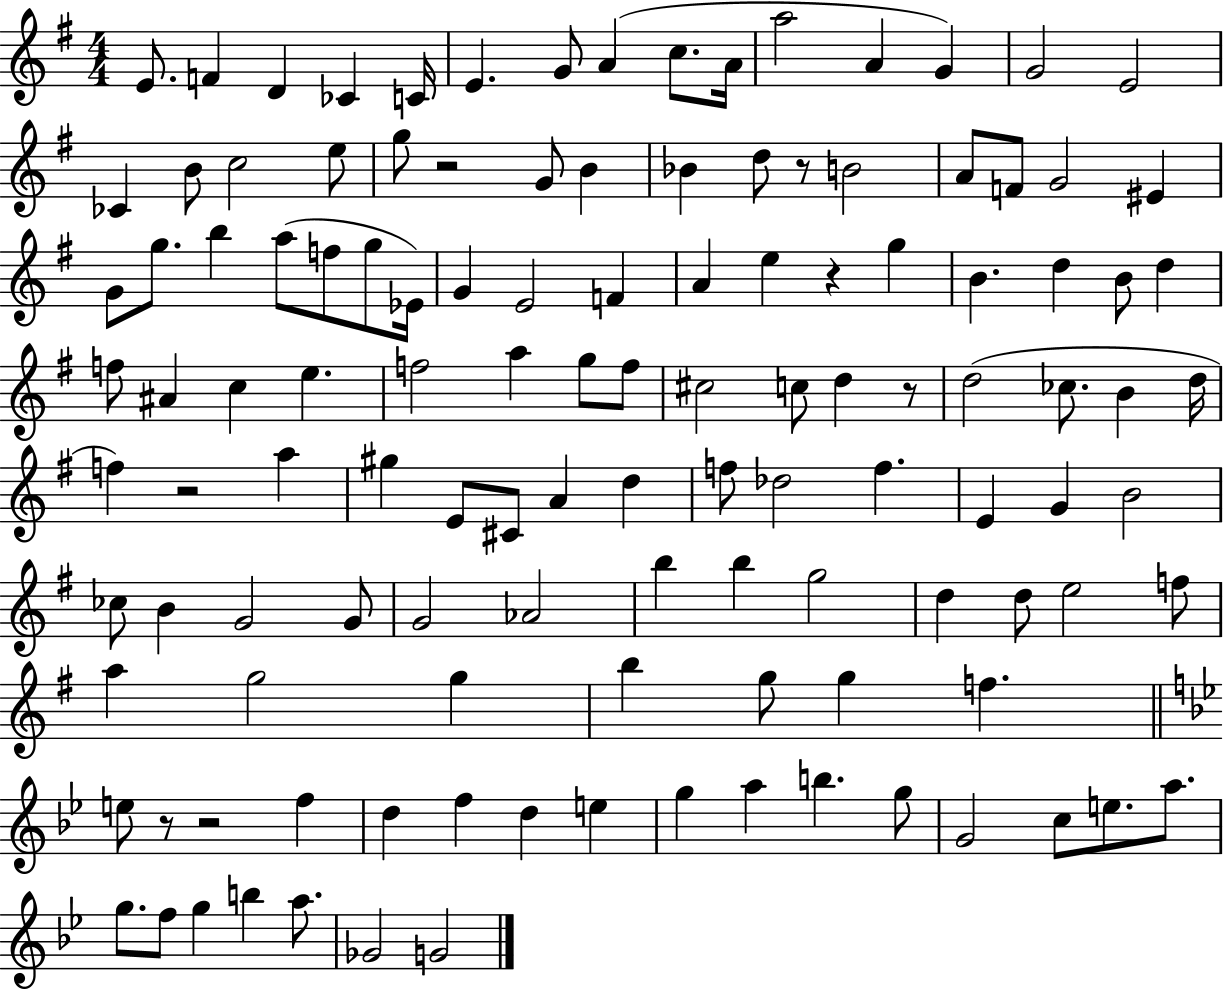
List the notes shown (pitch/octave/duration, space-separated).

E4/e. F4/q D4/q Cb4/q C4/s E4/q. G4/e A4/q C5/e. A4/s A5/h A4/q G4/q G4/h E4/h Cb4/q B4/e C5/h E5/e G5/e R/h G4/e B4/q Bb4/q D5/e R/e B4/h A4/e F4/e G4/h E#4/q G4/e G5/e. B5/q A5/e F5/e G5/e Eb4/s G4/q E4/h F4/q A4/q E5/q R/q G5/q B4/q. D5/q B4/e D5/q F5/e A#4/q C5/q E5/q. F5/h A5/q G5/e F5/e C#5/h C5/e D5/q R/e D5/h Cb5/e. B4/q D5/s F5/q R/h A5/q G#5/q E4/e C#4/e A4/q D5/q F5/e Db5/h F5/q. E4/q G4/q B4/h Cb5/e B4/q G4/h G4/e G4/h Ab4/h B5/q B5/q G5/h D5/q D5/e E5/h F5/e A5/q G5/h G5/q B5/q G5/e G5/q F5/q. E5/e R/e R/h F5/q D5/q F5/q D5/q E5/q G5/q A5/q B5/q. G5/e G4/h C5/e E5/e. A5/e. G5/e. F5/e G5/q B5/q A5/e. Gb4/h G4/h